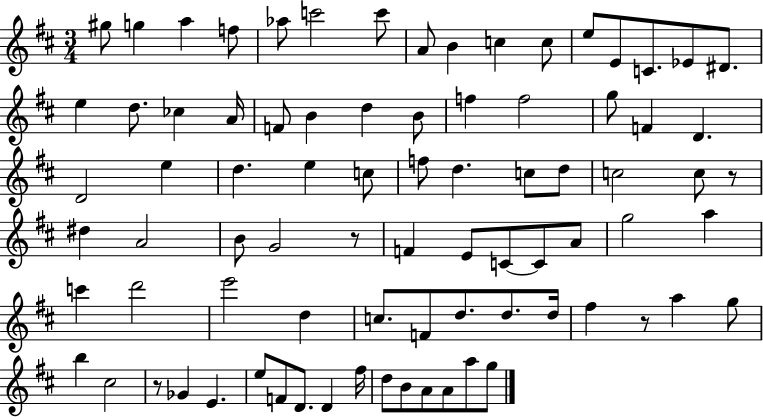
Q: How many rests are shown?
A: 4